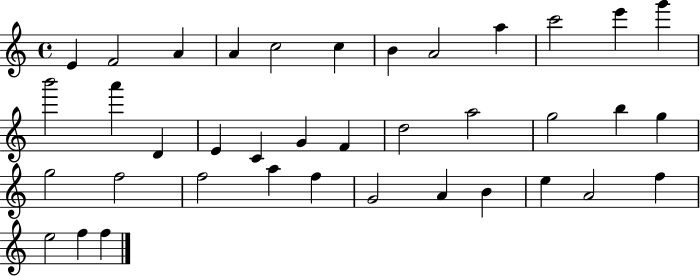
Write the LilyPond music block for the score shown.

{
  \clef treble
  \time 4/4
  \defaultTimeSignature
  \key c \major
  e'4 f'2 a'4 | a'4 c''2 c''4 | b'4 a'2 a''4 | c'''2 e'''4 g'''4 | \break b'''2 a'''4 d'4 | e'4 c'4 g'4 f'4 | d''2 a''2 | g''2 b''4 g''4 | \break g''2 f''2 | f''2 a''4 f''4 | g'2 a'4 b'4 | e''4 a'2 f''4 | \break e''2 f''4 f''4 | \bar "|."
}